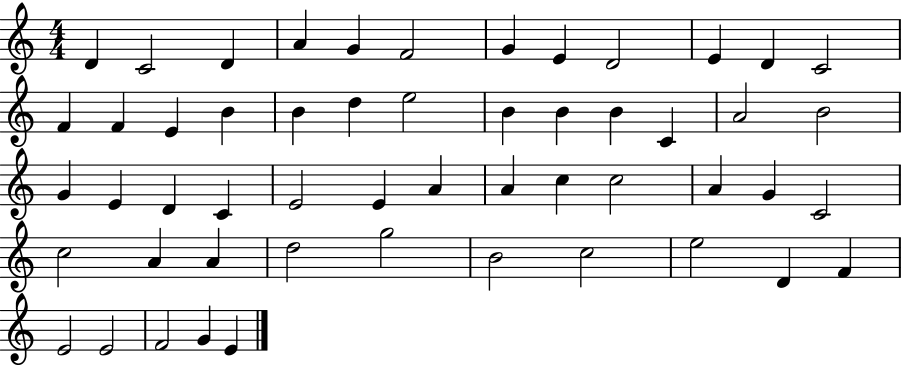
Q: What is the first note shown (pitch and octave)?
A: D4